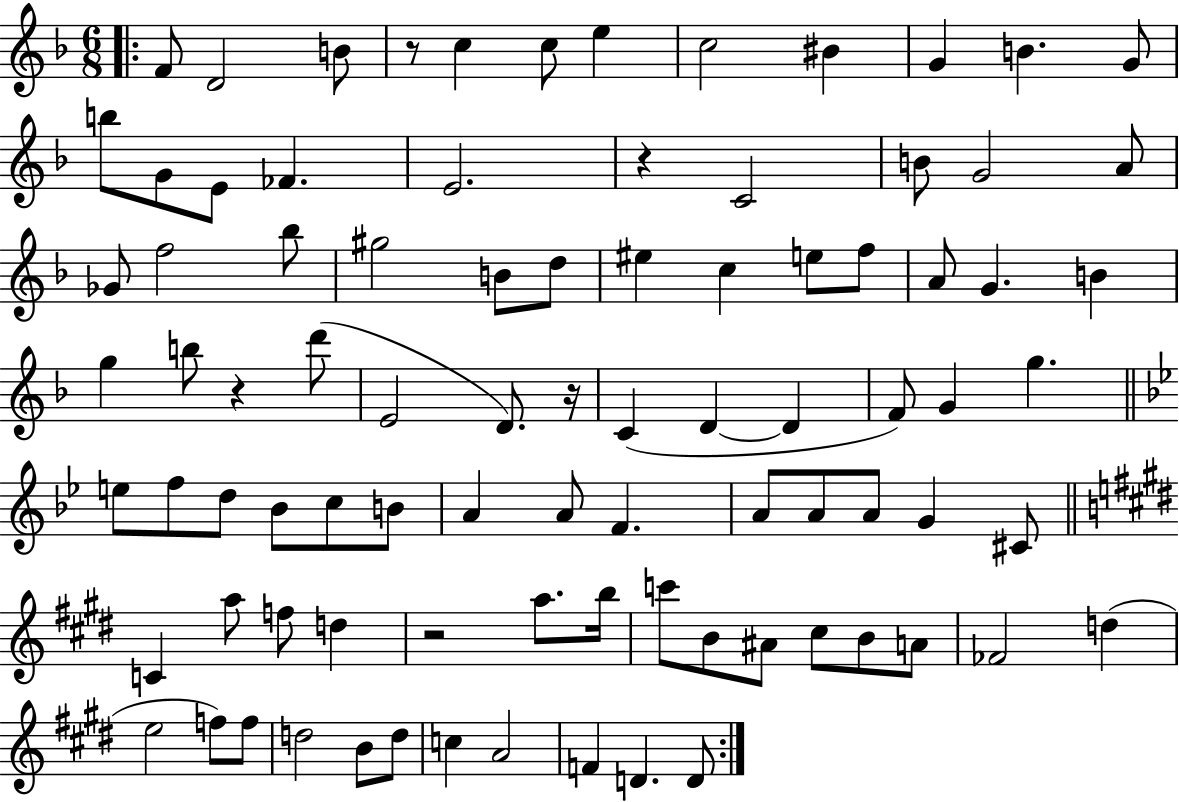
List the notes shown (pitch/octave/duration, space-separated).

F4/e D4/h B4/e R/e C5/q C5/e E5/q C5/h B#4/q G4/q B4/q. G4/e B5/e G4/e E4/e Fb4/q. E4/h. R/q C4/h B4/e G4/h A4/e Gb4/e F5/h Bb5/e G#5/h B4/e D5/e E#5/q C5/q E5/e F5/e A4/e G4/q. B4/q G5/q B5/e R/q D6/e E4/h D4/e. R/s C4/q D4/q D4/q F4/e G4/q G5/q. E5/e F5/e D5/e Bb4/e C5/e B4/e A4/q A4/e F4/q. A4/e A4/e A4/e G4/q C#4/e C4/q A5/e F5/e D5/q R/h A5/e. B5/s C6/e B4/e A#4/e C#5/e B4/e A4/e Fb4/h D5/q E5/h F5/e F5/e D5/h B4/e D5/e C5/q A4/h F4/q D4/q. D4/e